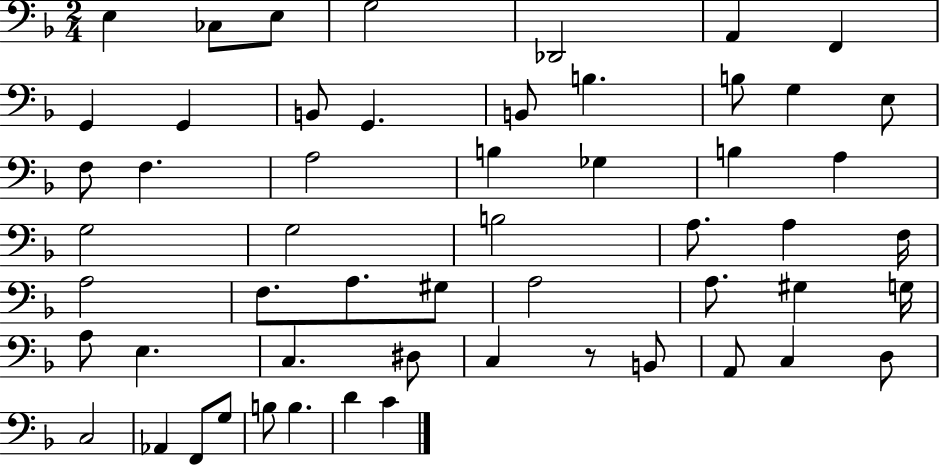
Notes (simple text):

E3/q Cb3/e E3/e G3/h Db2/h A2/q F2/q G2/q G2/q B2/e G2/q. B2/e B3/q. B3/e G3/q E3/e F3/e F3/q. A3/h B3/q Gb3/q B3/q A3/q G3/h G3/h B3/h A3/e. A3/q F3/s A3/h F3/e. A3/e. G#3/e A3/h A3/e. G#3/q G3/s A3/e E3/q. C3/q. D#3/e C3/q R/e B2/e A2/e C3/q D3/e C3/h Ab2/q F2/e G3/e B3/e B3/q. D4/q C4/q